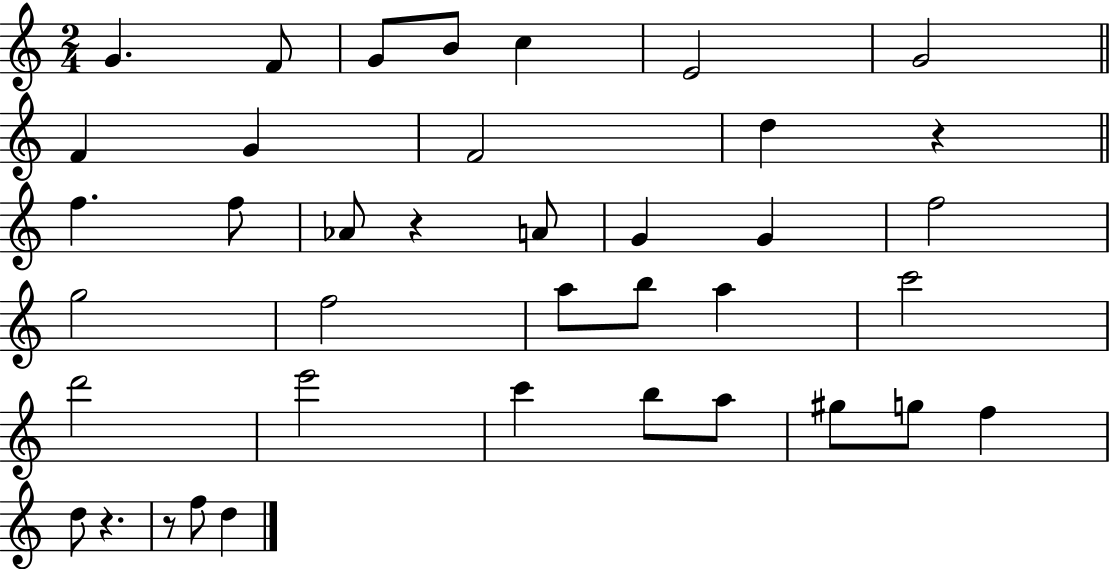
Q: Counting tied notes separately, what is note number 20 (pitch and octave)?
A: F5